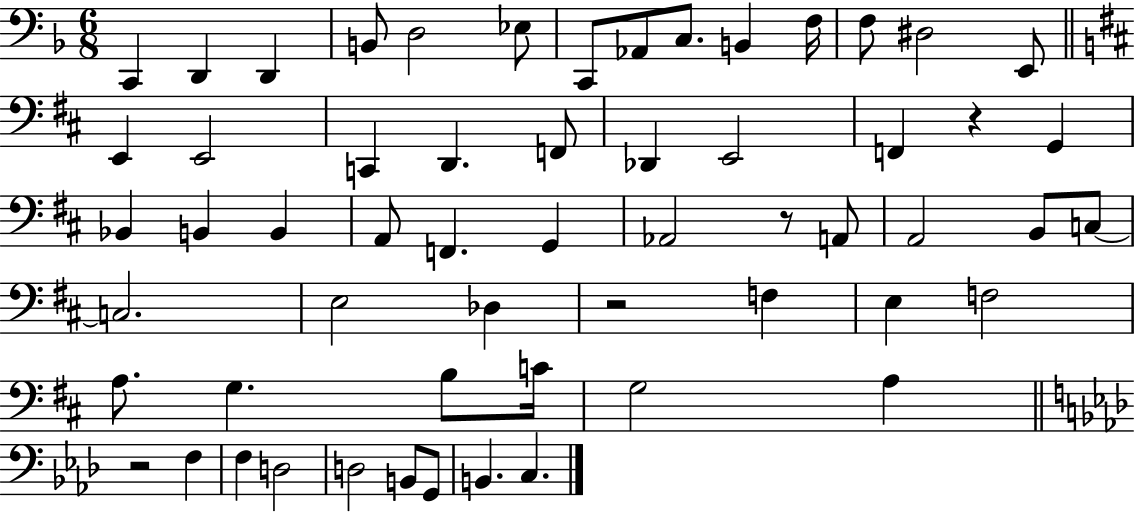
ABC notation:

X:1
T:
M:6/8
L:1/8
K:F clef=bass
C,,2 D,,2 D,,2 | =B,, D,4 _E, | C,, _A,, C,3/2 =B,,2 F,/2 | F, ^D,4 E,, ||
K:D clef=bass
E,,2 E,,4 | =C,,2 D,,3 =F,, | _D,,2 E,,4 | =F,,2 z2 G,,2 |
_B,,2 =B,,2 =B,,2 | A,, =F,,3 G,,2 | _A,,4 z =A,, | A,,4 B,, =C,- |
=C,6 | E,4 _D,2 | z4 =F,2 | E,2 =F,4 |
A,3/2 G,3 B, =C/2 | G,4 A,2 ||
K:Ab clef=bass
z4 F,2 | F,2 =D,4 | =D,4 =B,, G,, | =B,,3 C,3 |]